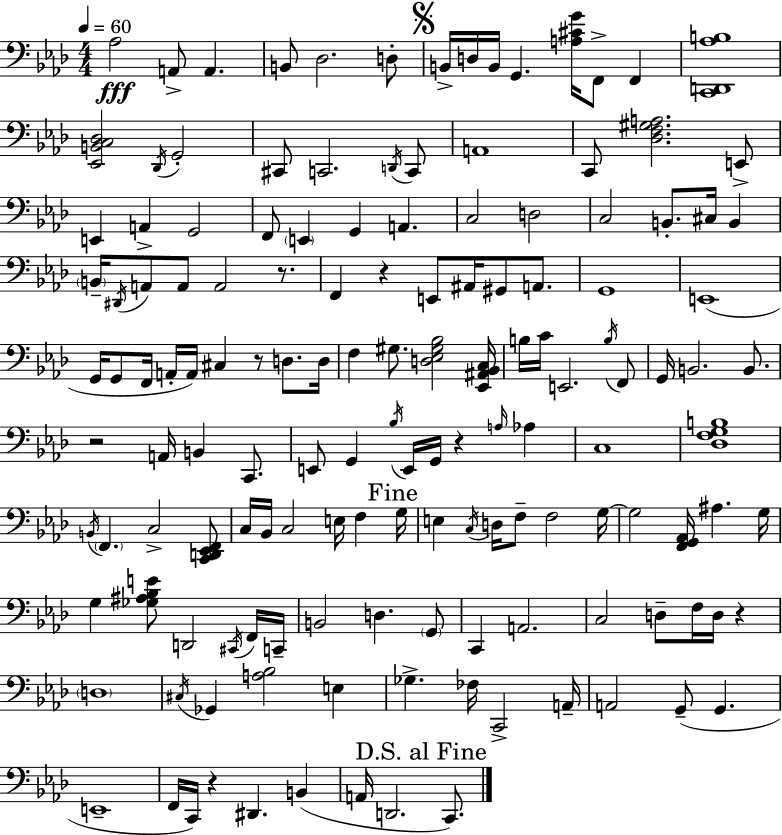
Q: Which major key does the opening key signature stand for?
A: Ab major